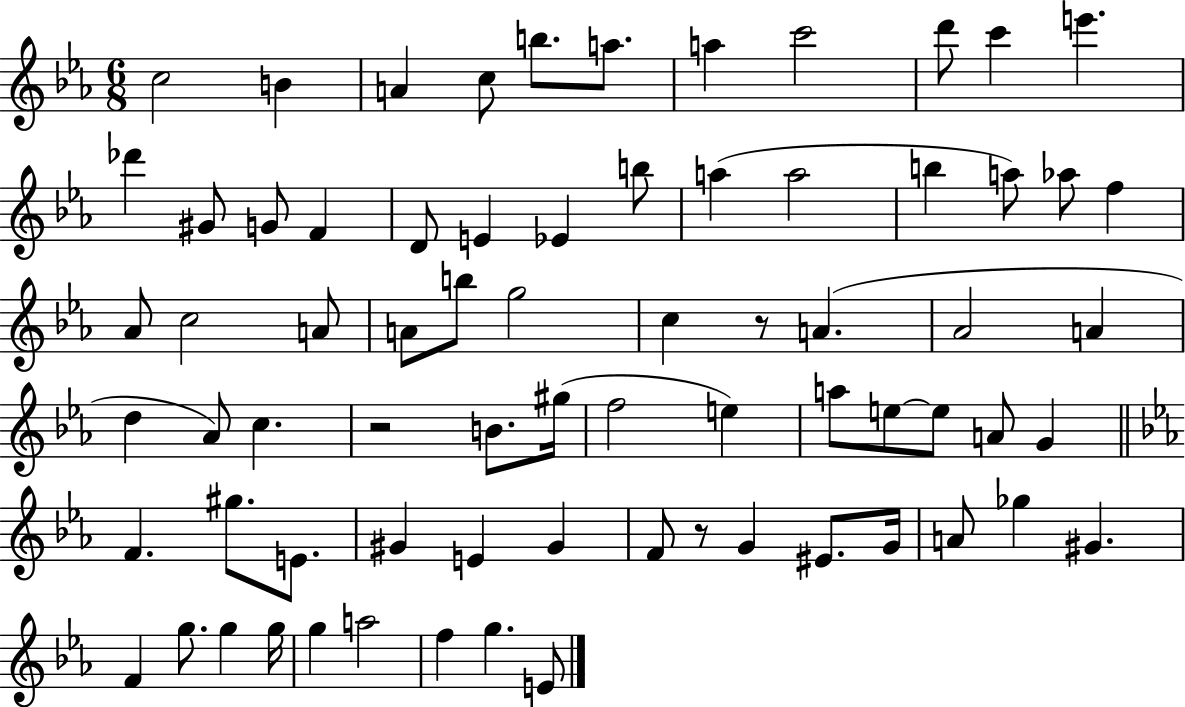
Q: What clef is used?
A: treble